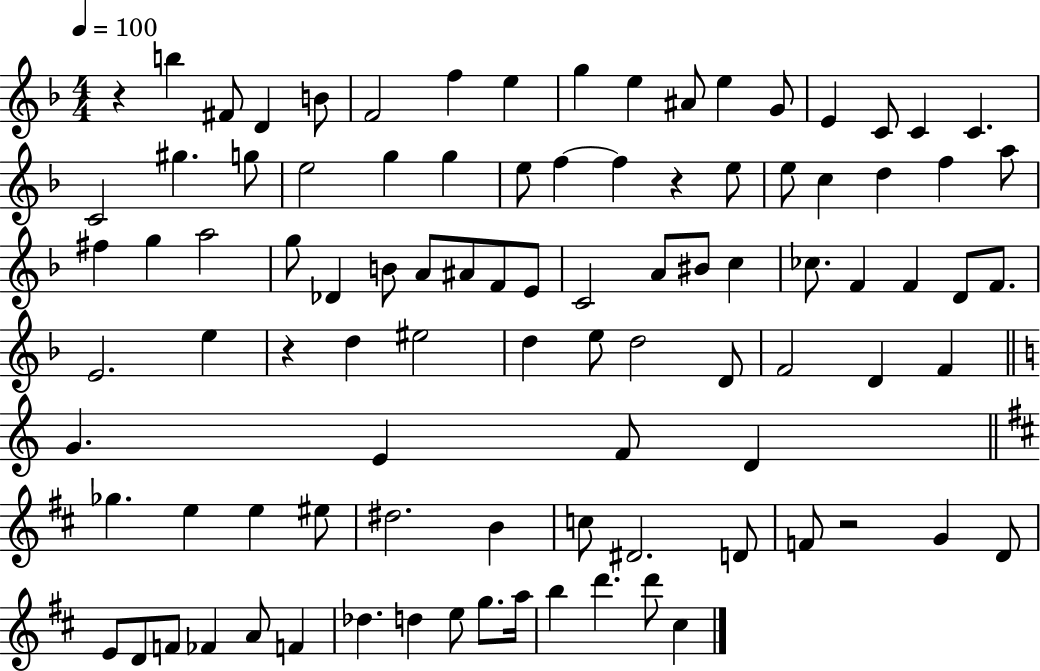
X:1
T:
M:4/4
L:1/8
Q:1/4=100
K:F
z2 =b2 ^F D2 =B | F4 f2 e2 | g2 e2 ^A e2 G | E2 C C2 C3 |
C4 ^g3 =g | e4 g2 g2 | e f2- f2 z2 e | e c2 d2 f2 a |
^f2 g2 a4 | g _D2 =B A ^A F E | C4 A ^B c2 | _c3/2 F2 F2 D F3/2 |
E6 e2 | z2 d2 ^e4 | d2 e d4 D | F4 D2 F2 ||
K:C
G3 E2 F D2 ||
K:D
_g3 e2 e2 ^e | ^d6 B2 | =c ^D6 =D | =F z4 G2 D |
E D =F _F2 A =F2 | _d3 =d2 e g3/2 a/2 | b2 d'3 d' c2 |]